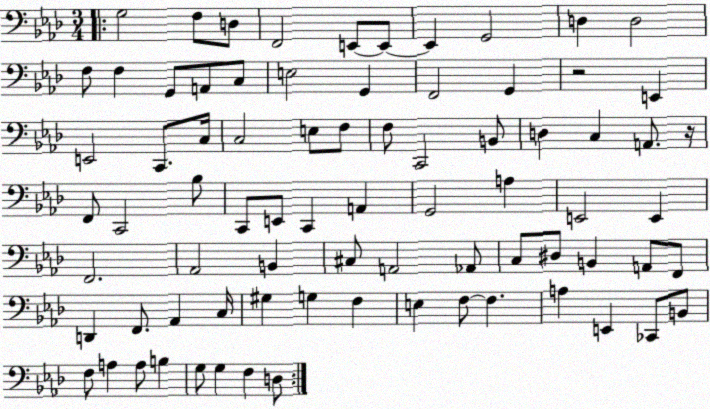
X:1
T:
M:3/4
L:1/8
K:Ab clef=bass
|: G,4 F, =D, | F,,4 =E,,- =E,,- | =E,,2 G,,4 | =D,2 =D,4 |
F, F,2 G,, =A,, C, | =E,4 G,,2 | F,,4 G,,2 | z4 =E,,2 |
=E,,4 C,,3/2 C,/2 | C,4 =E, F, | F, C,,4 =B,, | =D,2 C,2 =A,,3/2 z/2 |
F,, C,,4 B, | C,, =E,, C,,2 =A,,2 | G,,4 =A,2 | =E,,4 =E,,2 |
F,,6 | A,,4 =B,,2 | ^C, =A,,4 _A,, | C, ^D, =B,,2 =A,, F,, |
=D,,2 F,,3/2 A,,2 C,/2 | ^G,2 =G,2 F,2 | =E,2 F,- F,3 | =A,2 =E,,2 _C,, =B,, |
F, =A,2 =A, =B,2 | G, G,2 F,2 =D, :|